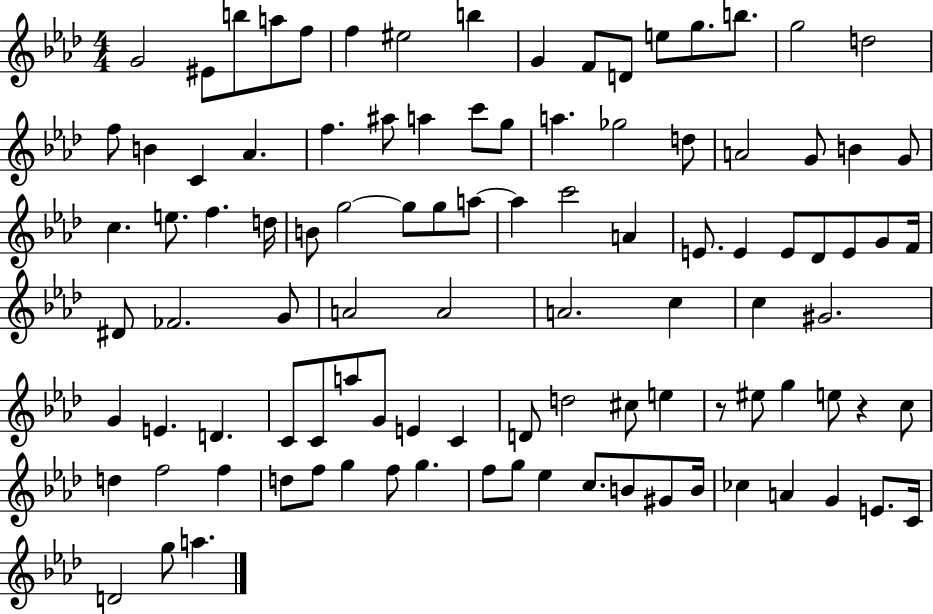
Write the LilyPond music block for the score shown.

{
  \clef treble
  \numericTimeSignature
  \time 4/4
  \key aes \major
  g'2 eis'8 b''8 a''8 f''8 | f''4 eis''2 b''4 | g'4 f'8 d'8 e''8 g''8. b''8. | g''2 d''2 | \break f''8 b'4 c'4 aes'4. | f''4. ais''8 a''4 c'''8 g''8 | a''4. ges''2 d''8 | a'2 g'8 b'4 g'8 | \break c''4. e''8. f''4. d''16 | b'8 g''2~ g''8 g''8 a''8~ | a''4 c'''2 a'4 | e'8. e'4 e'8 des'8 e'8 g'8 f'16 | \break dis'8 fes'2. g'8 | a'2 a'2 | a'2. c''4 | c''4 gis'2. | \break g'4 e'4. d'4. | c'8 c'8 a''8 g'8 e'4 c'4 | d'8 d''2 cis''8 e''4 | r8 eis''8 g''4 e''8 r4 c''8 | \break d''4 f''2 f''4 | d''8 f''8 g''4 f''8 g''4. | f''8 g''8 ees''4 c''8. b'8 gis'8 b'16 | ces''4 a'4 g'4 e'8. c'16 | \break d'2 g''8 a''4. | \bar "|."
}